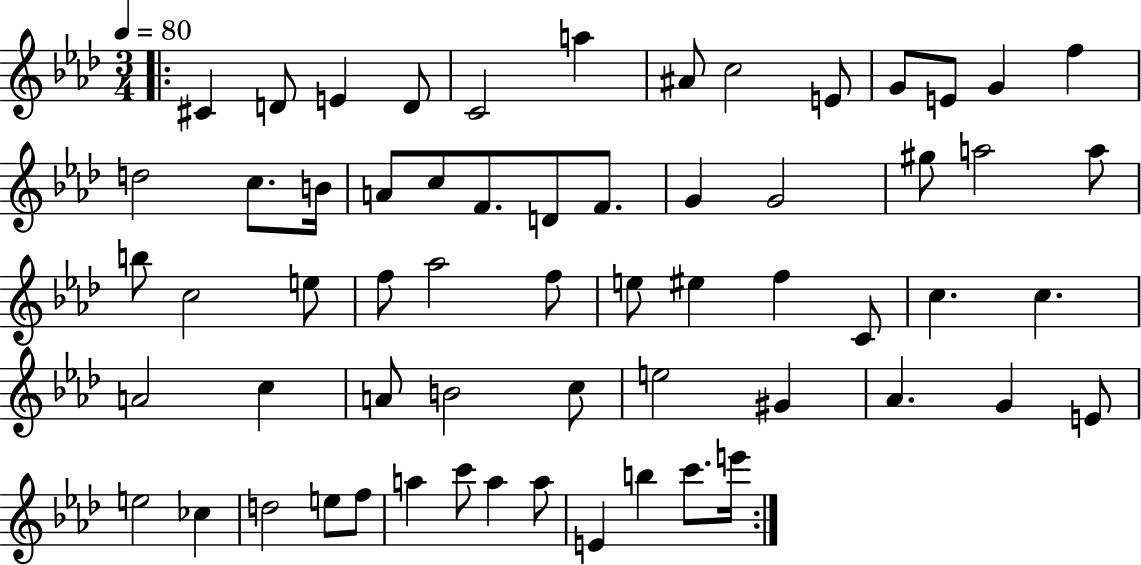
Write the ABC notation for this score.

X:1
T:
M:3/4
L:1/8
Q:1/4=80
K:Ab
|: ^C2 =D =E2 =D | C4 =a2 | ^A c4 =E | G =E G2 f2 |
=d4 c3/2 =B/2 | =A c F3/2 =D F3/2 | G2 G4 | ^g =a4 =a |
=b c4 =e | f a4 f | =e ^e2 f2 C | c3 c3 |
=A4 c2 | =A =B4 c | =e4 ^G2 | A3 G2 =E |
=e4 _c2 | =d4 =e f | =a2 c' =a2 =a | =E2 =b2 c'3/2 =e'/2 :|